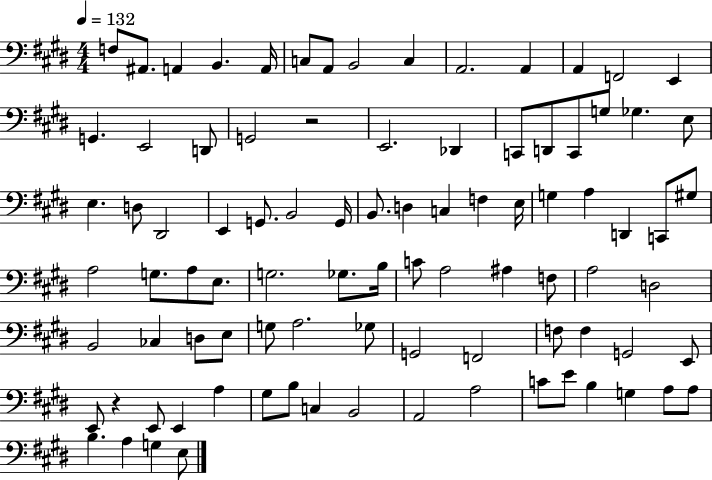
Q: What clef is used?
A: bass